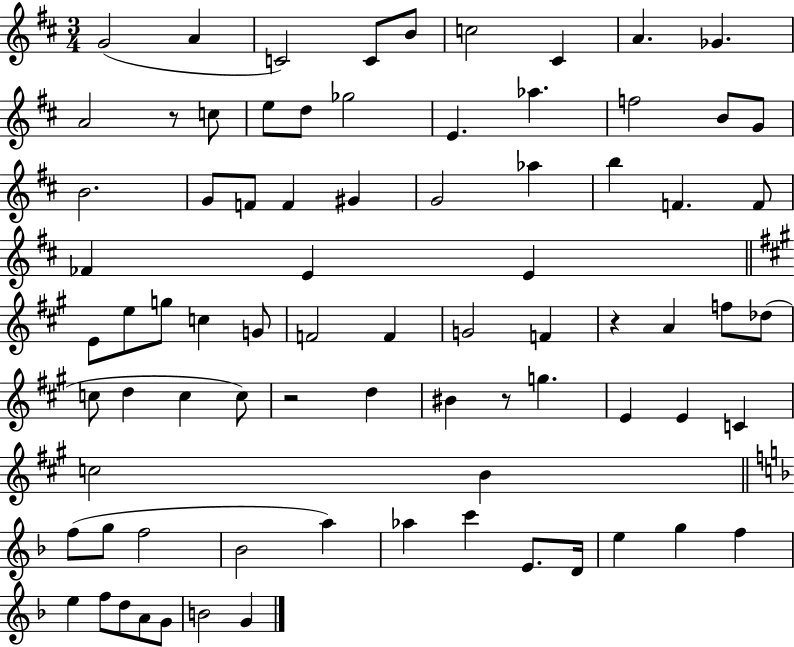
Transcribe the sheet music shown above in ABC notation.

X:1
T:
M:3/4
L:1/8
K:D
(G4 A2 | =C4) =C B | =c4 ^C2 | A3 _G3 |
A4 z =c | e d _g4 | E3 _a3 | =f4 B G |
B6 | G =F =F2 ^G2 | G4 _a2 | b2 =F3 =F |
_F2 E2 E2 ||
K:A
E e =g =c2 =G | =F4 =F2 | =G4 =F2 | z2 A2 =f (_d |
=c d2 =c2 =c) | z4 d2 | ^B2 z =g3 | E2 E2 =C2 |
=c4 B2 ||
K:F
(f g f4 | B4 a2) | _a2 c'2 E3/2 D/2 | e2 g2 f2 |
e2 f d A G | =B4 G2 |]